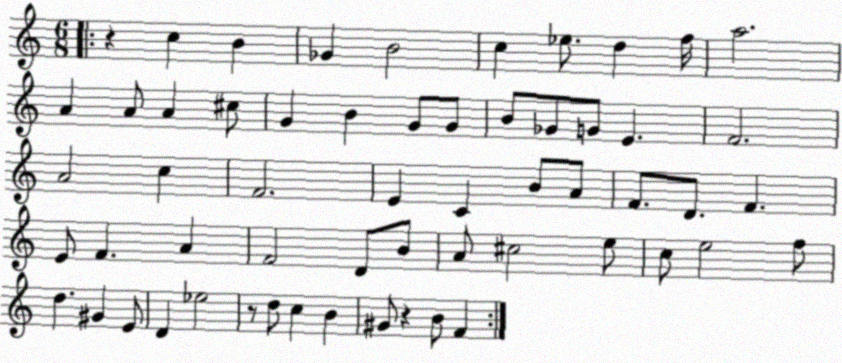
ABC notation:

X:1
T:
M:6/8
L:1/8
K:C
|: z2 c2 B2 | _G2 B4 | c2 _e3/2 d2 f/2 | a6 |
A2 A A2 ^c | G2 B2 G G | B _G =G E3 | F6 |
A4 c2 | F6 | E2 C2 B A | F3/2 D3/2 F3 |
E F3 A2 | F4 D B | A ^c4 e | c e4 f |
d3 ^G2 E | D2 _e4 | z d c2 B2 | ^G z2 B F2 :|